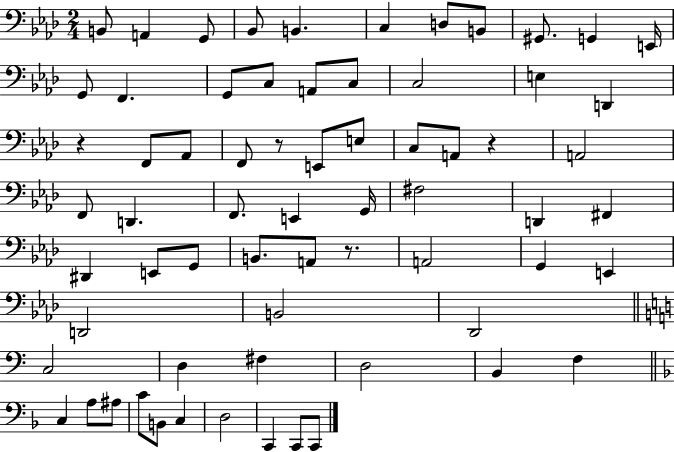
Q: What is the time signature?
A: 2/4